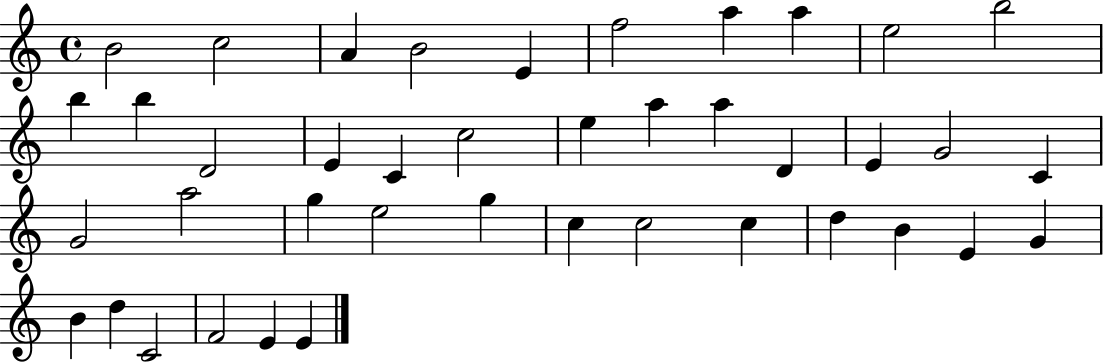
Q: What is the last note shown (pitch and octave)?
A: E4